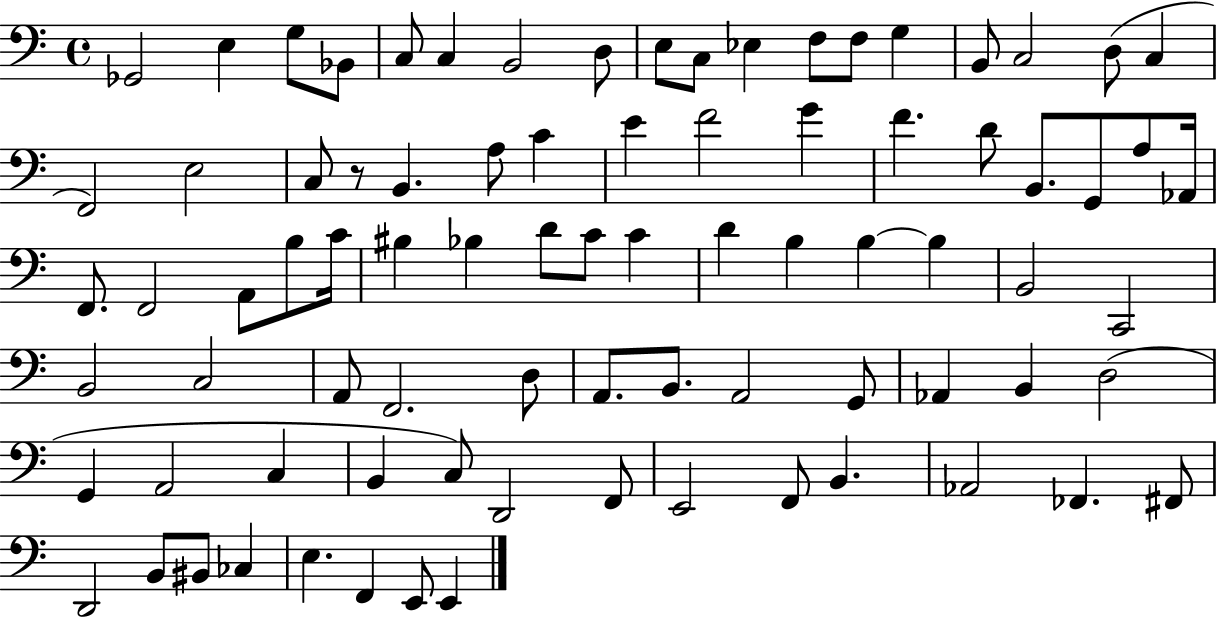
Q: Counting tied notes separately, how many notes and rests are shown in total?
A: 83